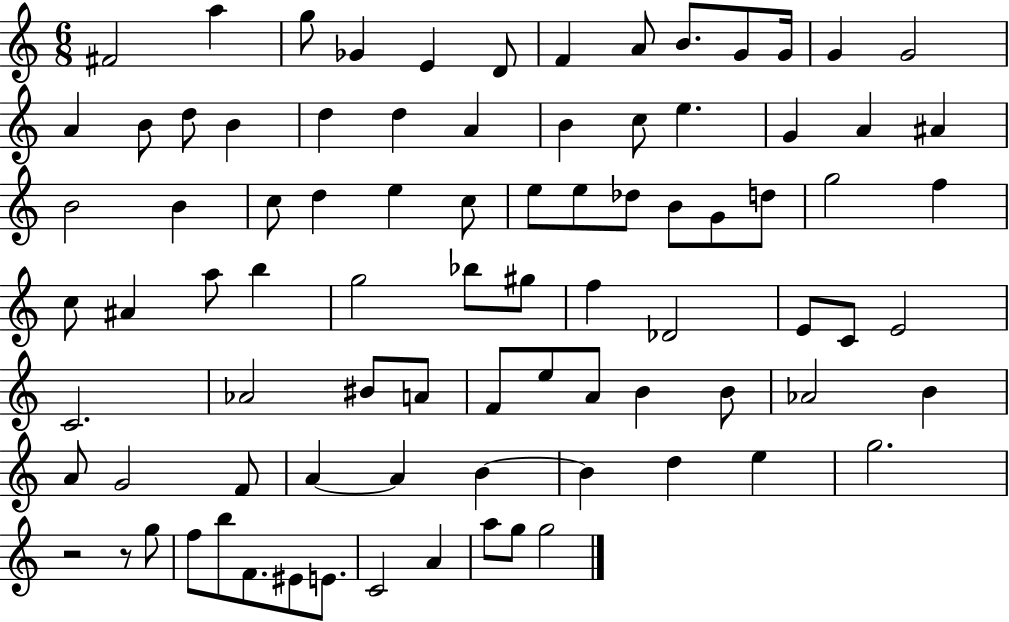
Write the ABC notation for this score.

X:1
T:
M:6/8
L:1/8
K:C
^F4 a2 | g _G2 E2 D | F2 A B3/2 G G/2 | G2 G4 |
A2 B d B2 | d2 d2 A2 | B2 c e3 | G2 A2 ^A2 |
B4 B2 | c d2 e2 c | e e _d B G =d | g4 f2 |
c ^A2 =a b2 | g4 _b ^g | f2 _D4 | E C E4 |
C6 | _A4 ^B =A | F e A B2 B | _A4 B2 |
A G4 F | A2- A2 B2- | B2 d2 e2 | g6 |
z4 z g | f b F3/2 ^E =E3/2 | C4 A2 | a g g4 |]